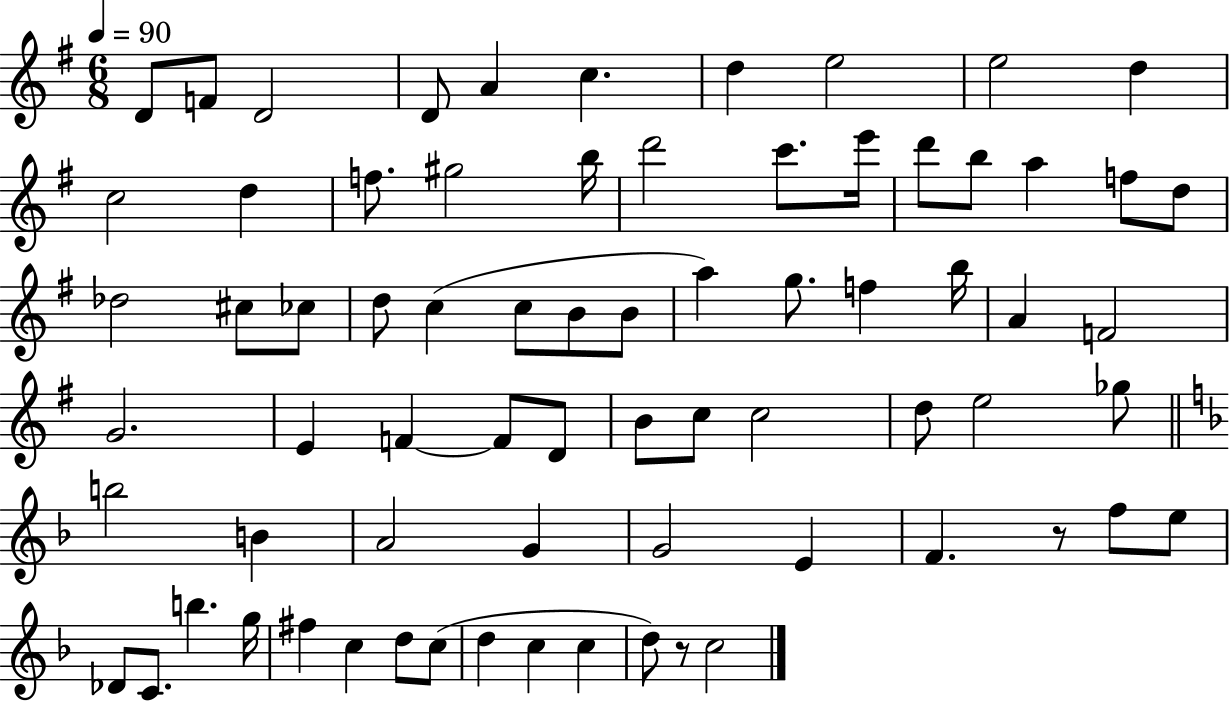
{
  \clef treble
  \numericTimeSignature
  \time 6/8
  \key g \major
  \tempo 4 = 90
  d'8 f'8 d'2 | d'8 a'4 c''4. | d''4 e''2 | e''2 d''4 | \break c''2 d''4 | f''8. gis''2 b''16 | d'''2 c'''8. e'''16 | d'''8 b''8 a''4 f''8 d''8 | \break des''2 cis''8 ces''8 | d''8 c''4( c''8 b'8 b'8 | a''4) g''8. f''4 b''16 | a'4 f'2 | \break g'2. | e'4 f'4~ f'8 d'8 | b'8 c''8 c''2 | d''8 e''2 ges''8 | \break \bar "||" \break \key f \major b''2 b'4 | a'2 g'4 | g'2 e'4 | f'4. r8 f''8 e''8 | \break des'8 c'8. b''4. g''16 | fis''4 c''4 d''8 c''8( | d''4 c''4 c''4 | d''8) r8 c''2 | \break \bar "|."
}